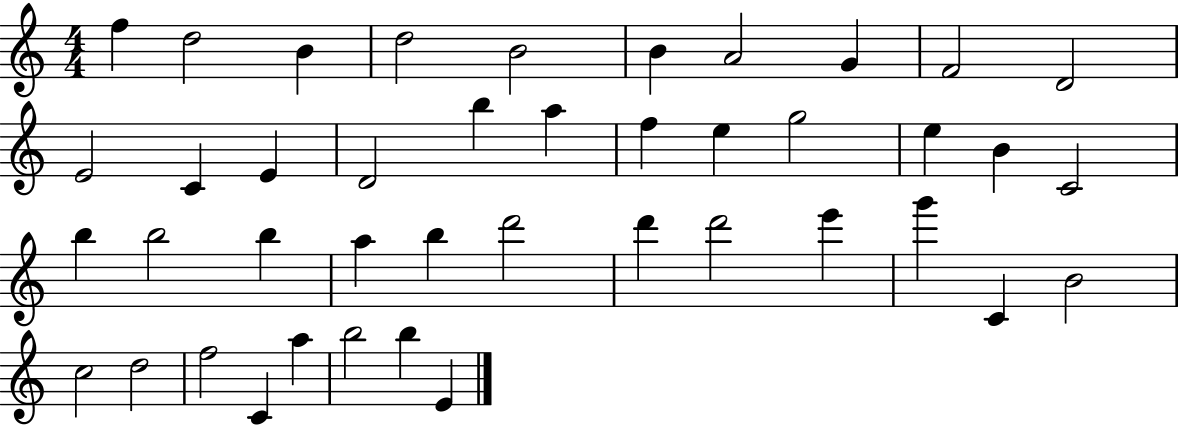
F5/q D5/h B4/q D5/h B4/h B4/q A4/h G4/q F4/h D4/h E4/h C4/q E4/q D4/h B5/q A5/q F5/q E5/q G5/h E5/q B4/q C4/h B5/q B5/h B5/q A5/q B5/q D6/h D6/q D6/h E6/q G6/q C4/q B4/h C5/h D5/h F5/h C4/q A5/q B5/h B5/q E4/q